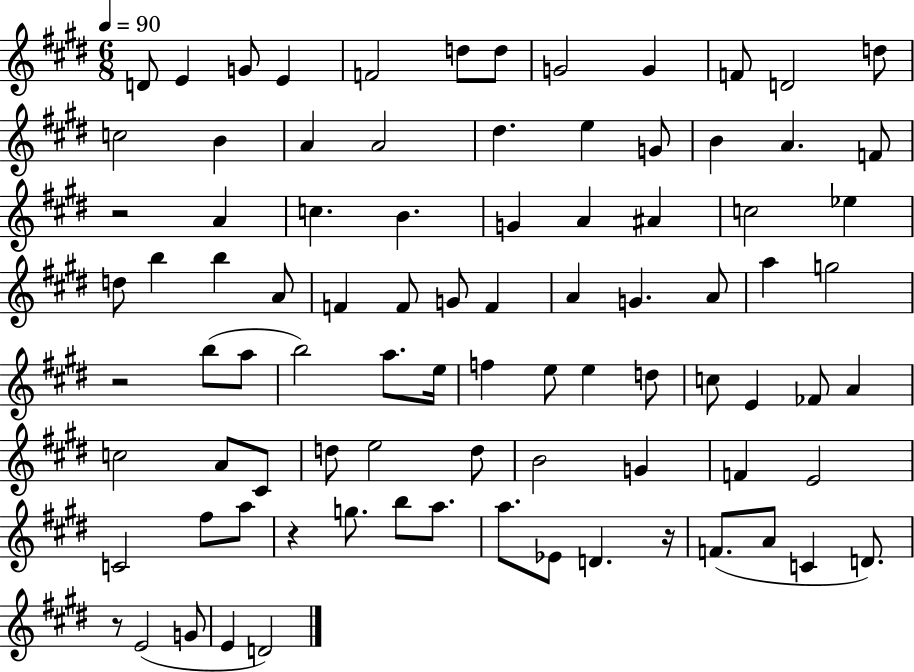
{
  \clef treble
  \numericTimeSignature
  \time 6/8
  \key e \major
  \tempo 4 = 90
  d'8 e'4 g'8 e'4 | f'2 d''8 d''8 | g'2 g'4 | f'8 d'2 d''8 | \break c''2 b'4 | a'4 a'2 | dis''4. e''4 g'8 | b'4 a'4. f'8 | \break r2 a'4 | c''4. b'4. | g'4 a'4 ais'4 | c''2 ees''4 | \break d''8 b''4 b''4 a'8 | f'4 f'8 g'8 f'4 | a'4 g'4. a'8 | a''4 g''2 | \break r2 b''8( a''8 | b''2) a''8. e''16 | f''4 e''8 e''4 d''8 | c''8 e'4 fes'8 a'4 | \break c''2 a'8 cis'8 | d''8 e''2 d''8 | b'2 g'4 | f'4 e'2 | \break c'2 fis''8 a''8 | r4 g''8. b''8 a''8. | a''8. ees'8 d'4. r16 | f'8.( a'8 c'4 d'8.) | \break r8 e'2( g'8 | e'4 d'2) | \bar "|."
}